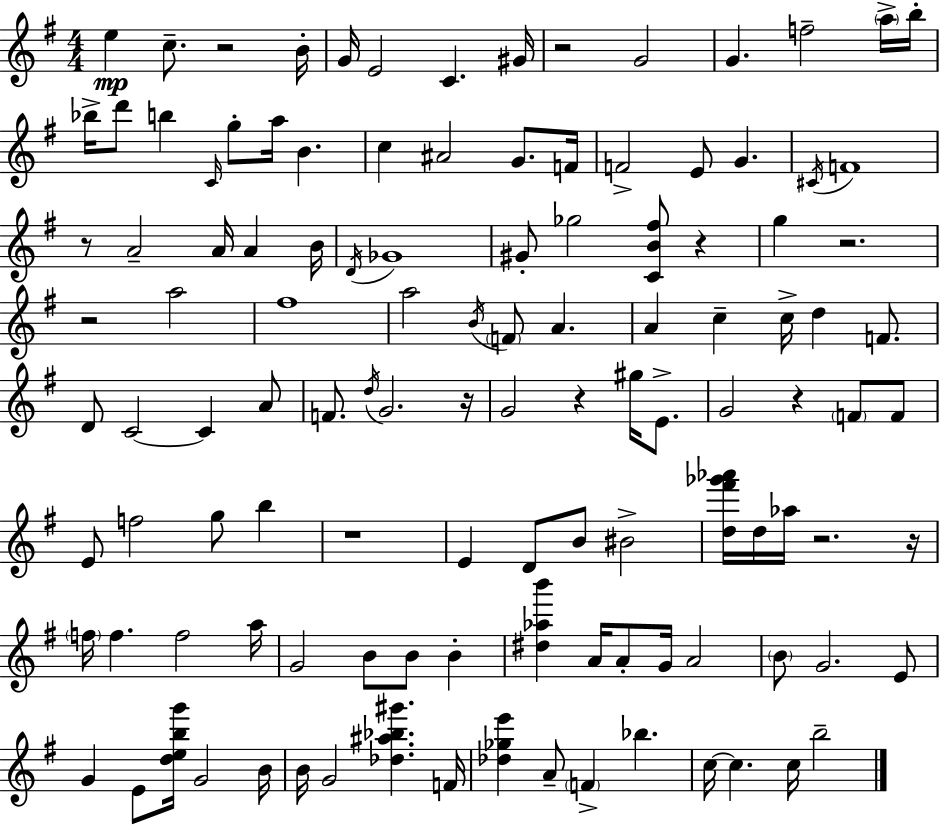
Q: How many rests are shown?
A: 12